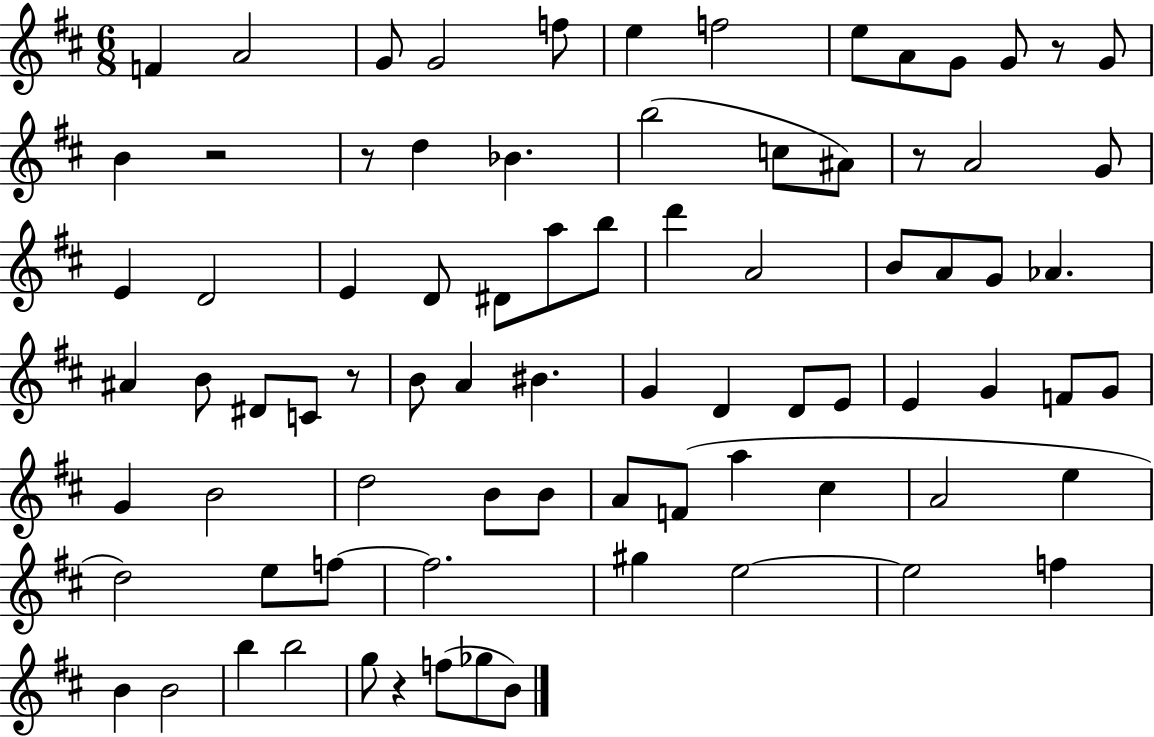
F4/q A4/h G4/e G4/h F5/e E5/q F5/h E5/e A4/e G4/e G4/e R/e G4/e B4/q R/h R/e D5/q Bb4/q. B5/h C5/e A#4/e R/e A4/h G4/e E4/q D4/h E4/q D4/e D#4/e A5/e B5/e D6/q A4/h B4/e A4/e G4/e Ab4/q. A#4/q B4/e D#4/e C4/e R/e B4/e A4/q B#4/q. G4/q D4/q D4/e E4/e E4/q G4/q F4/e G4/e G4/q B4/h D5/h B4/e B4/e A4/e F4/e A5/q C#5/q A4/h E5/q D5/h E5/e F5/e F5/h. G#5/q E5/h E5/h F5/q B4/q B4/h B5/q B5/h G5/e R/q F5/e Gb5/e B4/e